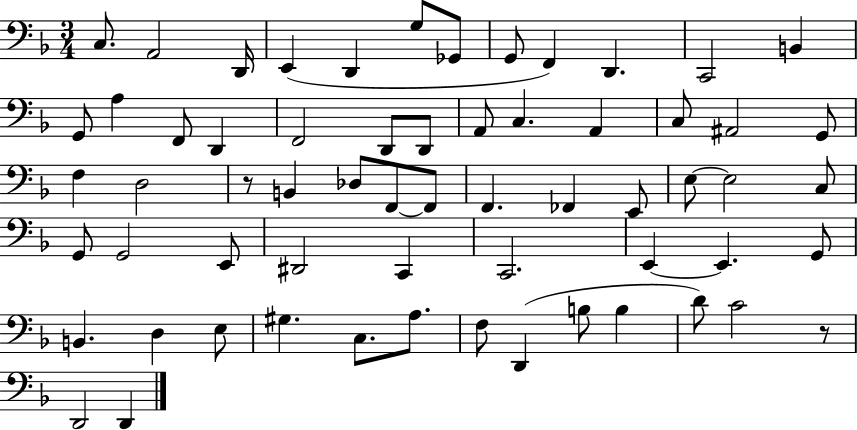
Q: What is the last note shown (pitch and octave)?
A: D2